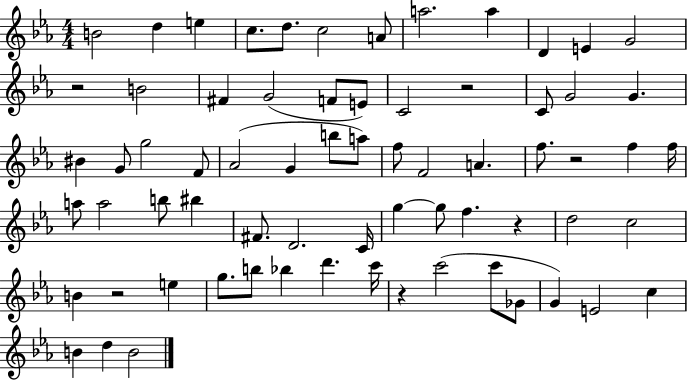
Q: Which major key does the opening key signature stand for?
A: Eb major